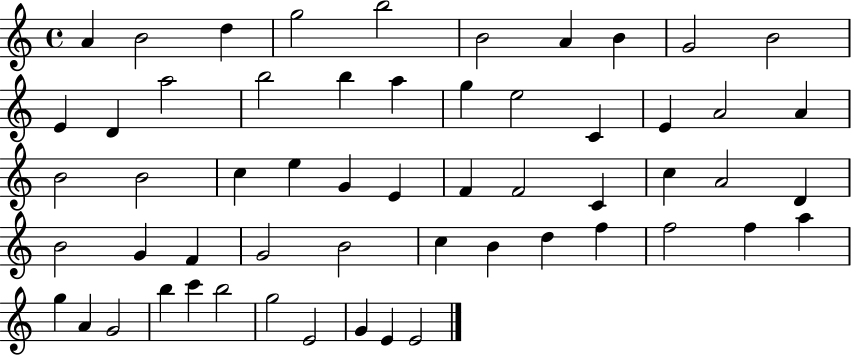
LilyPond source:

{
  \clef treble
  \time 4/4
  \defaultTimeSignature
  \key c \major
  a'4 b'2 d''4 | g''2 b''2 | b'2 a'4 b'4 | g'2 b'2 | \break e'4 d'4 a''2 | b''2 b''4 a''4 | g''4 e''2 c'4 | e'4 a'2 a'4 | \break b'2 b'2 | c''4 e''4 g'4 e'4 | f'4 f'2 c'4 | c''4 a'2 d'4 | \break b'2 g'4 f'4 | g'2 b'2 | c''4 b'4 d''4 f''4 | f''2 f''4 a''4 | \break g''4 a'4 g'2 | b''4 c'''4 b''2 | g''2 e'2 | g'4 e'4 e'2 | \break \bar "|."
}